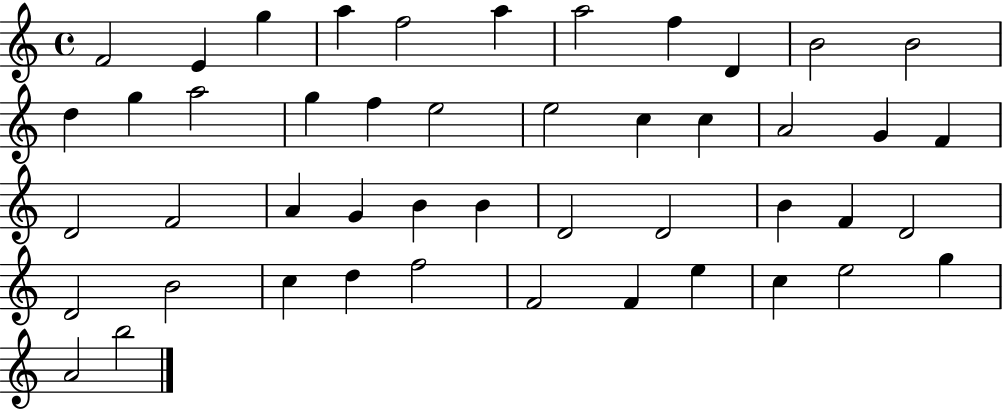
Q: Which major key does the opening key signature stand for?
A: C major